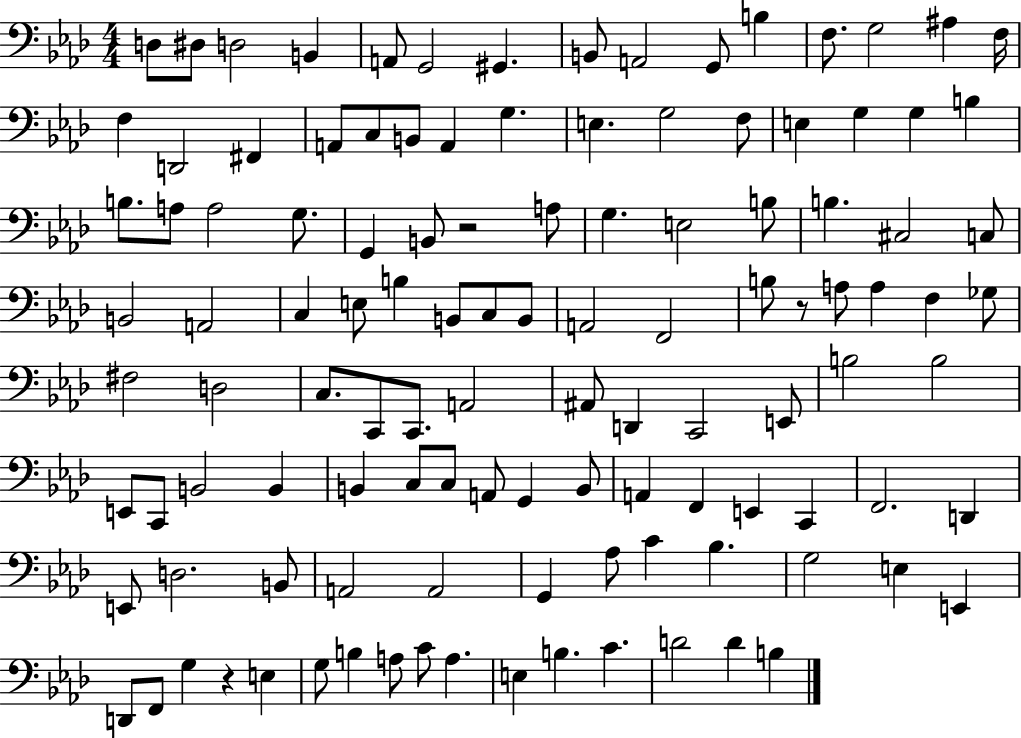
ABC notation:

X:1
T:
M:4/4
L:1/8
K:Ab clef=bass
=D, ^D, =D,4 =B,,2 | =A,, G,,4 ^G,,3 | =B,, =A,,4 G,, =B,2 | F,3/2 G,4 ^A,2 F,/2 |
F,2 =D,,4 ^F,,2 | =A,, C, =B,, =A,,2 G,3 | =E,3 G,4 F, | =E,2 G,2 G,2 =B,2 |
=B,3/2 =A, =A,4 G,3/2 | G,,2 =B,, z4 =A, | G,3 =E,4 =B, | =B,3 ^C,4 =C, |
=B,,4 =A,,4 | C,2 =E, =B,2 =B,, C, =B,, | =A,,4 F,,4 | =B, z =A, =A,2 F,2 _G, |
^F,4 =D,4 | C,3/2 C,, C,,3/2 =A,,4 | ^A,, =D,,2 C,,4 =E,, | =B,4 =B,4 |
=E,, C,, =B,,4 =B,,2 | =B,,2 C, C, =A,, G,,2 =B,, | =A,,2 F,,2 =E,,2 C,,2 | F,,6 =D,,2 |
=E,, =D,6 =B,, | =A,,4 =A,,4 | G,,2 A, C2 B,3 | G,4 =E,2 =E,,2 |
=D,, F,, G,2 z2 =E,2 | G, =B,2 =A, C =A,3 | =E,2 =B,3 C3 | =D4 =D2 =B,2 |]